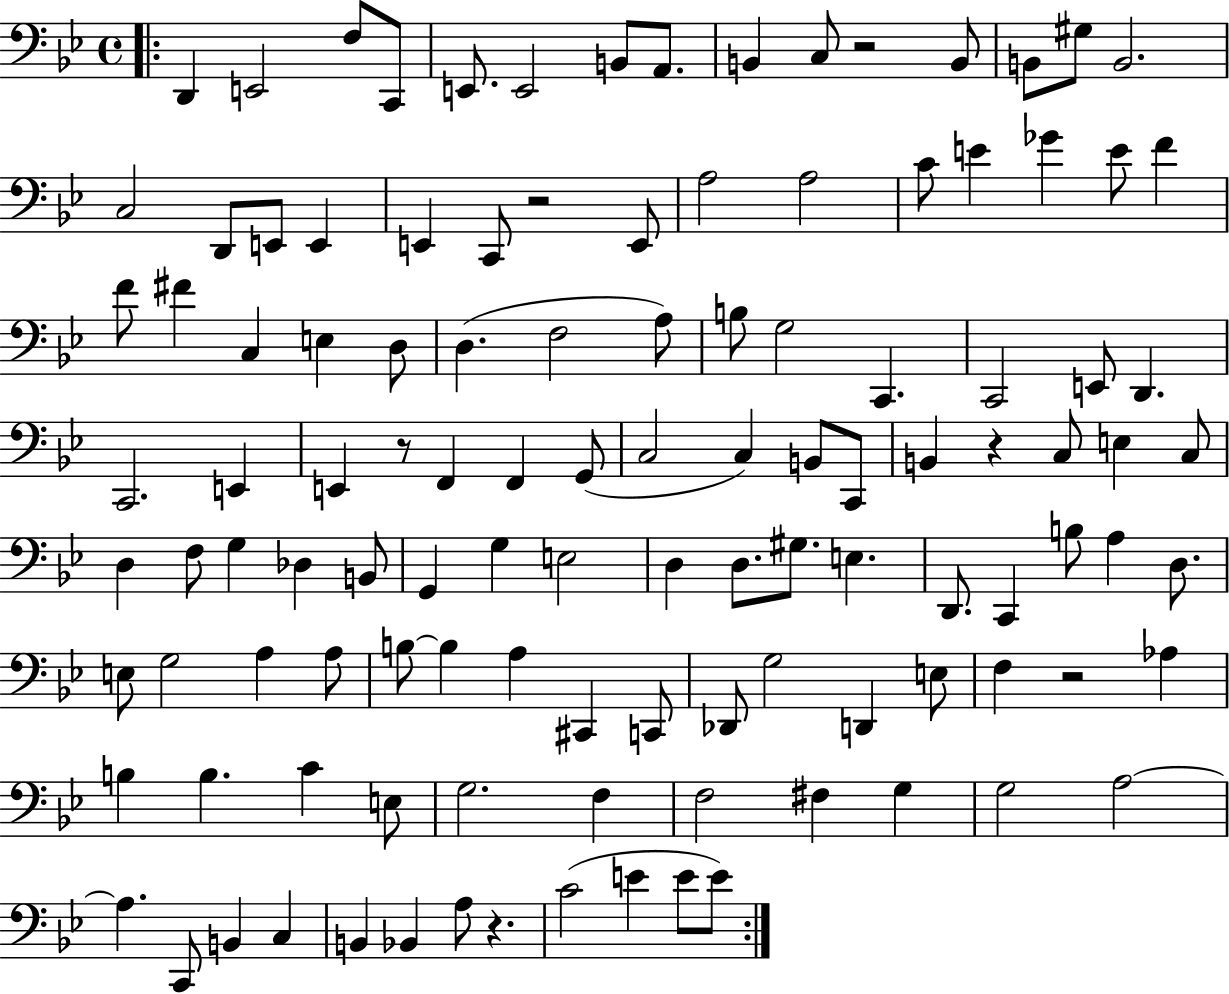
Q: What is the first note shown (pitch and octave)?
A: D2